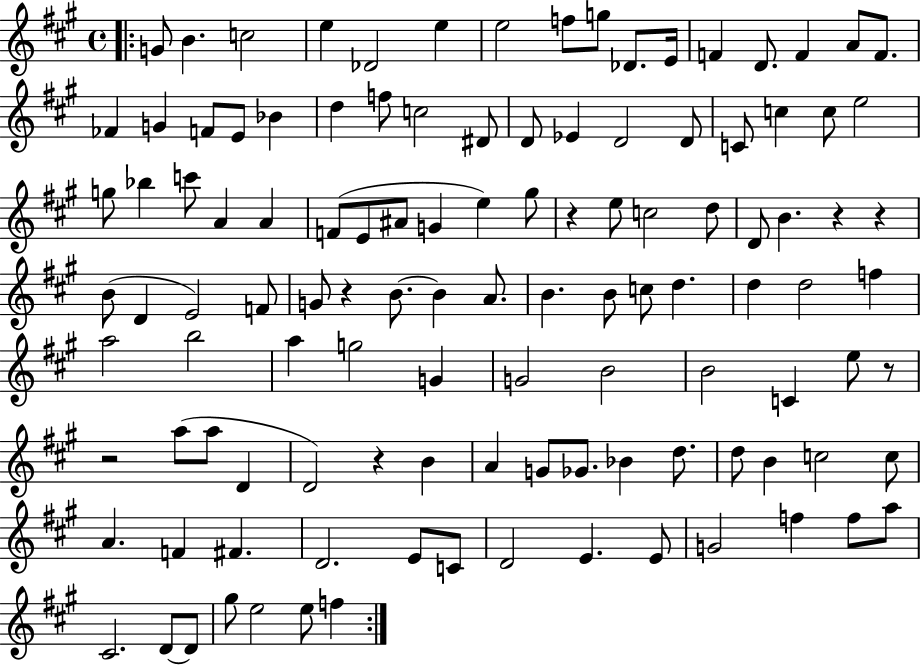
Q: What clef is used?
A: treble